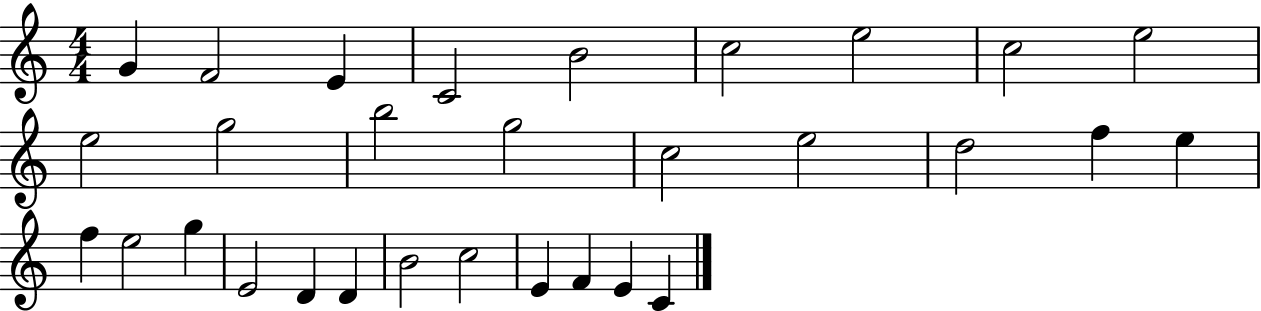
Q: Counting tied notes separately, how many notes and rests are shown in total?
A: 30